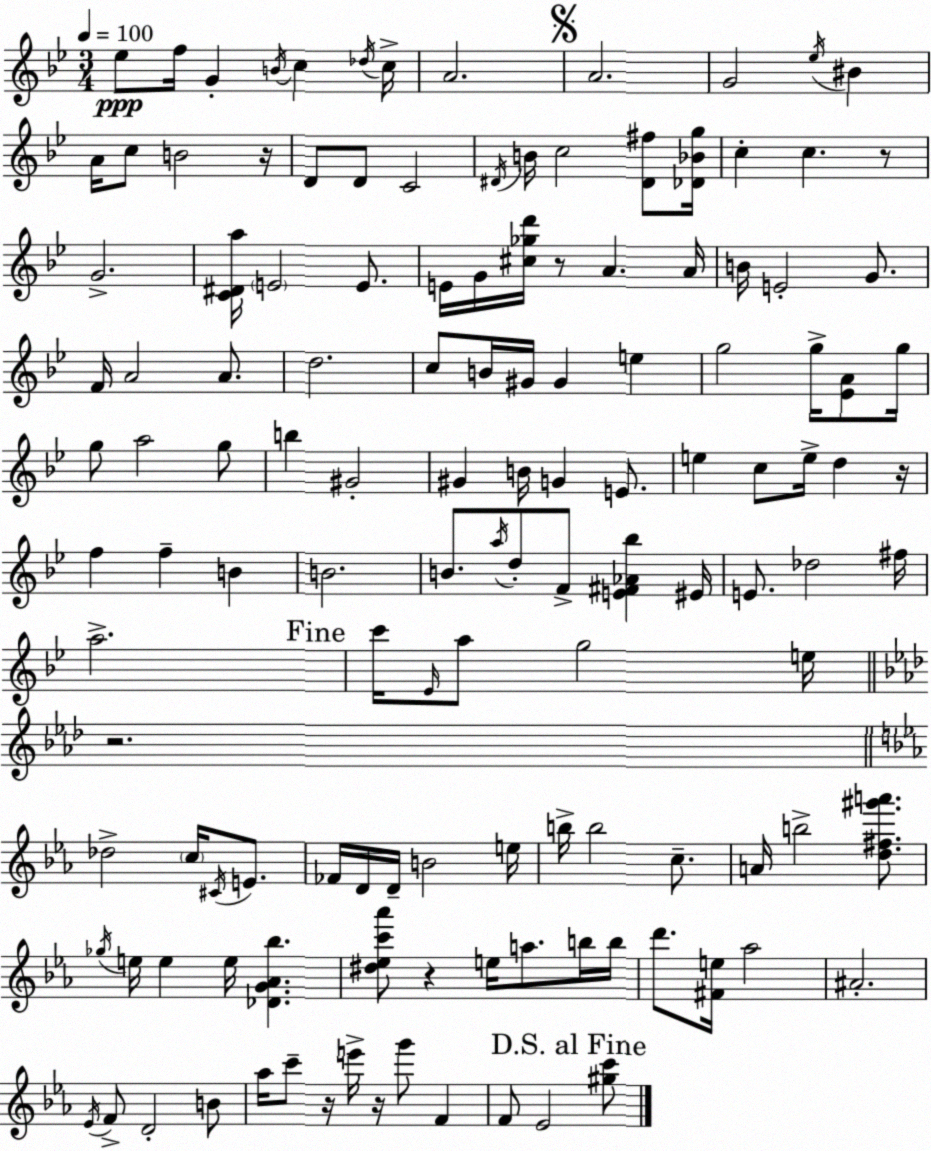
X:1
T:
M:3/4
L:1/8
Q:1/4=100
K:Bb
!ppp!e f/2 .G2 {/=B/2} c2 {/_d/2} !accent!c/2 | A6 !segno!| A6 | G4 {/e/2} ^B2 |
A/2 c =B4 z/2 | D D C4 | {/^D/2} =B/2 c4 [^D^f] [_D_Bg]/2 | .c2 c3 z |
!accent!G6 | [C^Da]/2 =E4 =E3/2 | =E/2 G/2 [^c_gd']/2 z A3 A/2 | =B/2 .=E4 G3/2 |
F/2 A4 A3/2 | d6 | c =B/2 ^G/2 ^G2 =e2 | g4 !accent!g/2 [EA] g/2 |
g a4 g | =b2 .^G4 | ^G2 =B/2 =G2 =E3/2 | =e2 c !accent!=e/2 d2 z/2 |
f2 !tenuto!f2 =B2 | =B6 | =B3/2 {/a/2} .d !accent!F [=E^F_A_b]2 ^E/2 | =E3/2 _d4 ^f/2 |
!accent!a6 "^Fine"| c'/2 {E/2} a g4 =e/2 ||
K:Ab
z6 ||
K:Eb
!accent!_d4 c/2 {/^C/2} =E3/2 | _F/2 D/2 !tenuto!D/2 =B4 =e/2 | !accent!=b/2 =b4 !tenuto!c3/2 | =A/2 !accent!=b4 [d^f^g'=a']3/2 |
{/_g/2} =e/2 =e2 =e/2 [_D=GAb]3 | [^dec'a'] z2 =e/2 =a3/2 =b/2 =b/2 | d'3/2 [^F=e]/2 a4 | .^A6 |
{/E/2} !accent!F .D4 =B | a/2 !tenuto!c' z/2 !accent!=e'/2 z/2 g' F2 | F E4 [^gc'] "^D.S. al Fine"|]